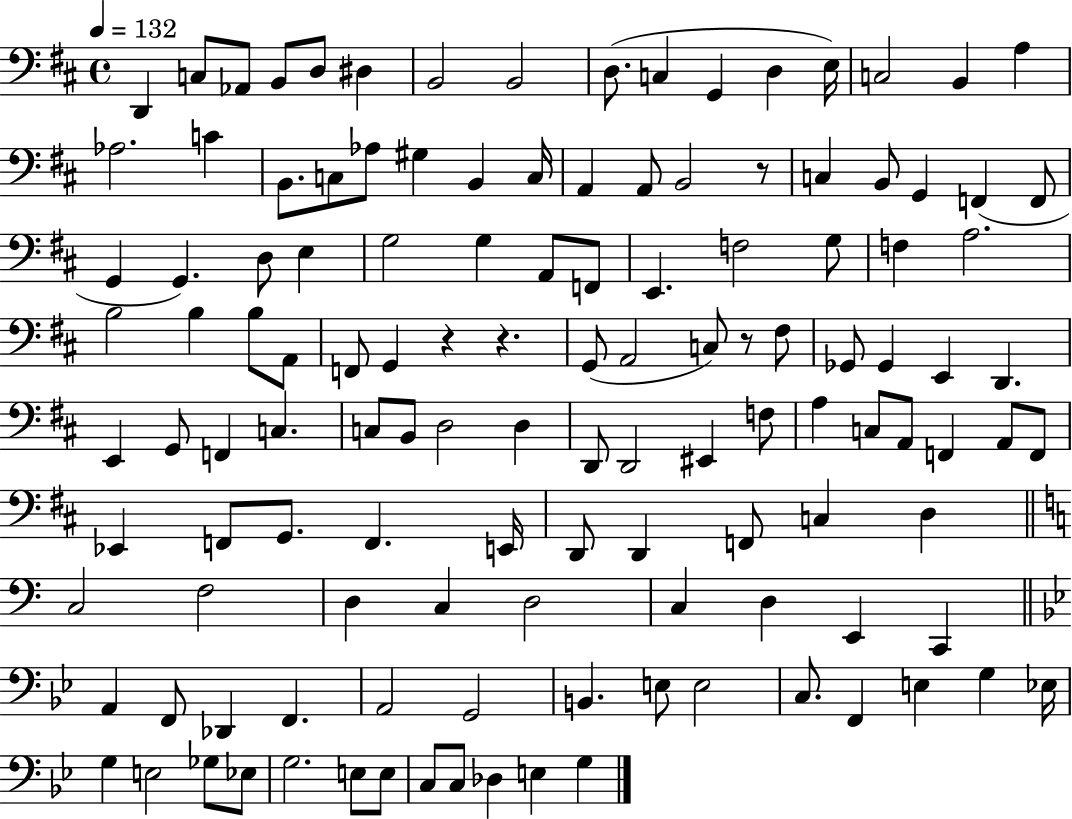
D2/q C3/e Ab2/e B2/e D3/e D#3/q B2/h B2/h D3/e. C3/q G2/q D3/q E3/s C3/h B2/q A3/q Ab3/h. C4/q B2/e. C3/e Ab3/e G#3/q B2/q C3/s A2/q A2/e B2/h R/e C3/q B2/e G2/q F2/q F2/e G2/q G2/q. D3/e E3/q G3/h G3/q A2/e F2/e E2/q. F3/h G3/e F3/q A3/h. B3/h B3/q B3/e A2/e F2/e G2/q R/q R/q. G2/e A2/h C3/e R/e F#3/e Gb2/e Gb2/q E2/q D2/q. E2/q G2/e F2/q C3/q. C3/e B2/e D3/h D3/q D2/e D2/h E#2/q F3/e A3/q C3/e A2/e F2/q A2/e F2/e Eb2/q F2/e G2/e. F2/q. E2/s D2/e D2/q F2/e C3/q D3/q C3/h F3/h D3/q C3/q D3/h C3/q D3/q E2/q C2/q A2/q F2/e Db2/q F2/q. A2/h G2/h B2/q. E3/e E3/h C3/e. F2/q E3/q G3/q Eb3/s G3/q E3/h Gb3/e Eb3/e G3/h. E3/e E3/e C3/e C3/e Db3/q E3/q G3/q